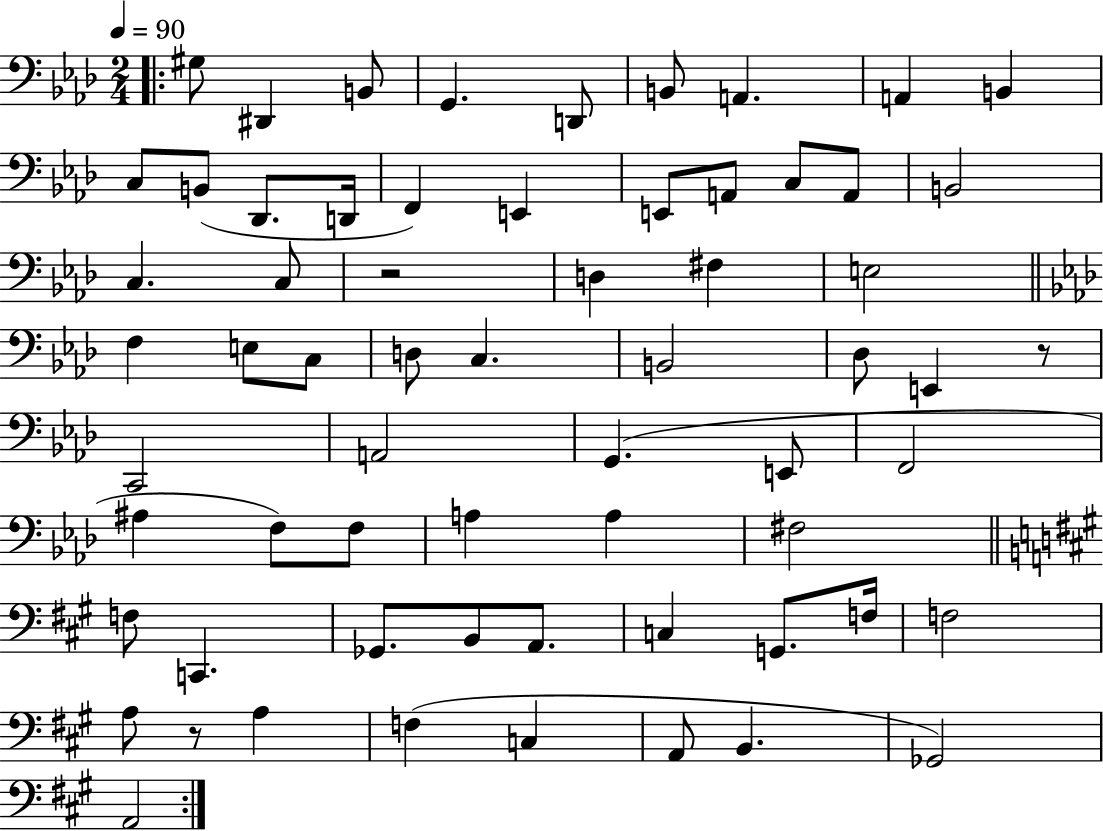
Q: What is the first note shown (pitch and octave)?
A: G#3